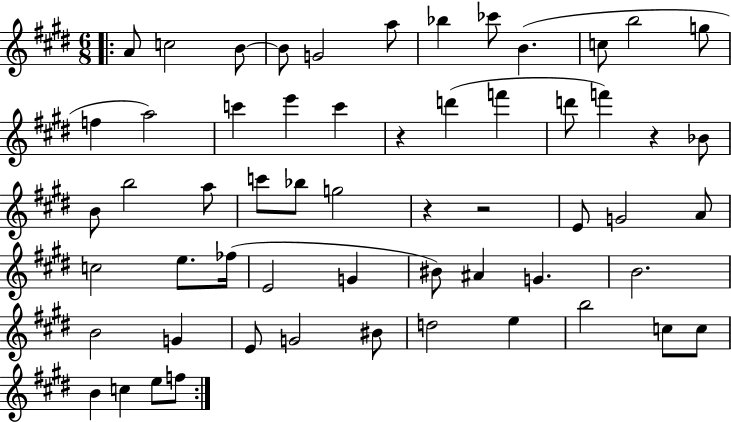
{
  \clef treble
  \numericTimeSignature
  \time 6/8
  \key e \major
  \repeat volta 2 { \bar ".|:" a'8 c''2 b'8~ | b'8 g'2 a''8 | bes''4 ces'''8 b'4.( | c''8 b''2 g''8 | \break f''4 a''2) | c'''4 e'''4 c'''4 | r4 d'''4( f'''4 | d'''8 f'''4) r4 bes'8 | \break b'8 b''2 a''8 | c'''8 bes''8 g''2 | r4 r2 | e'8 g'2 a'8 | \break c''2 e''8. fes''16( | e'2 g'4 | bis'8) ais'4 g'4. | b'2. | \break b'2 g'4 | e'8 g'2 bis'8 | d''2 e''4 | b''2 c''8 c''8 | \break b'4 c''4 e''8 f''8 | }
}